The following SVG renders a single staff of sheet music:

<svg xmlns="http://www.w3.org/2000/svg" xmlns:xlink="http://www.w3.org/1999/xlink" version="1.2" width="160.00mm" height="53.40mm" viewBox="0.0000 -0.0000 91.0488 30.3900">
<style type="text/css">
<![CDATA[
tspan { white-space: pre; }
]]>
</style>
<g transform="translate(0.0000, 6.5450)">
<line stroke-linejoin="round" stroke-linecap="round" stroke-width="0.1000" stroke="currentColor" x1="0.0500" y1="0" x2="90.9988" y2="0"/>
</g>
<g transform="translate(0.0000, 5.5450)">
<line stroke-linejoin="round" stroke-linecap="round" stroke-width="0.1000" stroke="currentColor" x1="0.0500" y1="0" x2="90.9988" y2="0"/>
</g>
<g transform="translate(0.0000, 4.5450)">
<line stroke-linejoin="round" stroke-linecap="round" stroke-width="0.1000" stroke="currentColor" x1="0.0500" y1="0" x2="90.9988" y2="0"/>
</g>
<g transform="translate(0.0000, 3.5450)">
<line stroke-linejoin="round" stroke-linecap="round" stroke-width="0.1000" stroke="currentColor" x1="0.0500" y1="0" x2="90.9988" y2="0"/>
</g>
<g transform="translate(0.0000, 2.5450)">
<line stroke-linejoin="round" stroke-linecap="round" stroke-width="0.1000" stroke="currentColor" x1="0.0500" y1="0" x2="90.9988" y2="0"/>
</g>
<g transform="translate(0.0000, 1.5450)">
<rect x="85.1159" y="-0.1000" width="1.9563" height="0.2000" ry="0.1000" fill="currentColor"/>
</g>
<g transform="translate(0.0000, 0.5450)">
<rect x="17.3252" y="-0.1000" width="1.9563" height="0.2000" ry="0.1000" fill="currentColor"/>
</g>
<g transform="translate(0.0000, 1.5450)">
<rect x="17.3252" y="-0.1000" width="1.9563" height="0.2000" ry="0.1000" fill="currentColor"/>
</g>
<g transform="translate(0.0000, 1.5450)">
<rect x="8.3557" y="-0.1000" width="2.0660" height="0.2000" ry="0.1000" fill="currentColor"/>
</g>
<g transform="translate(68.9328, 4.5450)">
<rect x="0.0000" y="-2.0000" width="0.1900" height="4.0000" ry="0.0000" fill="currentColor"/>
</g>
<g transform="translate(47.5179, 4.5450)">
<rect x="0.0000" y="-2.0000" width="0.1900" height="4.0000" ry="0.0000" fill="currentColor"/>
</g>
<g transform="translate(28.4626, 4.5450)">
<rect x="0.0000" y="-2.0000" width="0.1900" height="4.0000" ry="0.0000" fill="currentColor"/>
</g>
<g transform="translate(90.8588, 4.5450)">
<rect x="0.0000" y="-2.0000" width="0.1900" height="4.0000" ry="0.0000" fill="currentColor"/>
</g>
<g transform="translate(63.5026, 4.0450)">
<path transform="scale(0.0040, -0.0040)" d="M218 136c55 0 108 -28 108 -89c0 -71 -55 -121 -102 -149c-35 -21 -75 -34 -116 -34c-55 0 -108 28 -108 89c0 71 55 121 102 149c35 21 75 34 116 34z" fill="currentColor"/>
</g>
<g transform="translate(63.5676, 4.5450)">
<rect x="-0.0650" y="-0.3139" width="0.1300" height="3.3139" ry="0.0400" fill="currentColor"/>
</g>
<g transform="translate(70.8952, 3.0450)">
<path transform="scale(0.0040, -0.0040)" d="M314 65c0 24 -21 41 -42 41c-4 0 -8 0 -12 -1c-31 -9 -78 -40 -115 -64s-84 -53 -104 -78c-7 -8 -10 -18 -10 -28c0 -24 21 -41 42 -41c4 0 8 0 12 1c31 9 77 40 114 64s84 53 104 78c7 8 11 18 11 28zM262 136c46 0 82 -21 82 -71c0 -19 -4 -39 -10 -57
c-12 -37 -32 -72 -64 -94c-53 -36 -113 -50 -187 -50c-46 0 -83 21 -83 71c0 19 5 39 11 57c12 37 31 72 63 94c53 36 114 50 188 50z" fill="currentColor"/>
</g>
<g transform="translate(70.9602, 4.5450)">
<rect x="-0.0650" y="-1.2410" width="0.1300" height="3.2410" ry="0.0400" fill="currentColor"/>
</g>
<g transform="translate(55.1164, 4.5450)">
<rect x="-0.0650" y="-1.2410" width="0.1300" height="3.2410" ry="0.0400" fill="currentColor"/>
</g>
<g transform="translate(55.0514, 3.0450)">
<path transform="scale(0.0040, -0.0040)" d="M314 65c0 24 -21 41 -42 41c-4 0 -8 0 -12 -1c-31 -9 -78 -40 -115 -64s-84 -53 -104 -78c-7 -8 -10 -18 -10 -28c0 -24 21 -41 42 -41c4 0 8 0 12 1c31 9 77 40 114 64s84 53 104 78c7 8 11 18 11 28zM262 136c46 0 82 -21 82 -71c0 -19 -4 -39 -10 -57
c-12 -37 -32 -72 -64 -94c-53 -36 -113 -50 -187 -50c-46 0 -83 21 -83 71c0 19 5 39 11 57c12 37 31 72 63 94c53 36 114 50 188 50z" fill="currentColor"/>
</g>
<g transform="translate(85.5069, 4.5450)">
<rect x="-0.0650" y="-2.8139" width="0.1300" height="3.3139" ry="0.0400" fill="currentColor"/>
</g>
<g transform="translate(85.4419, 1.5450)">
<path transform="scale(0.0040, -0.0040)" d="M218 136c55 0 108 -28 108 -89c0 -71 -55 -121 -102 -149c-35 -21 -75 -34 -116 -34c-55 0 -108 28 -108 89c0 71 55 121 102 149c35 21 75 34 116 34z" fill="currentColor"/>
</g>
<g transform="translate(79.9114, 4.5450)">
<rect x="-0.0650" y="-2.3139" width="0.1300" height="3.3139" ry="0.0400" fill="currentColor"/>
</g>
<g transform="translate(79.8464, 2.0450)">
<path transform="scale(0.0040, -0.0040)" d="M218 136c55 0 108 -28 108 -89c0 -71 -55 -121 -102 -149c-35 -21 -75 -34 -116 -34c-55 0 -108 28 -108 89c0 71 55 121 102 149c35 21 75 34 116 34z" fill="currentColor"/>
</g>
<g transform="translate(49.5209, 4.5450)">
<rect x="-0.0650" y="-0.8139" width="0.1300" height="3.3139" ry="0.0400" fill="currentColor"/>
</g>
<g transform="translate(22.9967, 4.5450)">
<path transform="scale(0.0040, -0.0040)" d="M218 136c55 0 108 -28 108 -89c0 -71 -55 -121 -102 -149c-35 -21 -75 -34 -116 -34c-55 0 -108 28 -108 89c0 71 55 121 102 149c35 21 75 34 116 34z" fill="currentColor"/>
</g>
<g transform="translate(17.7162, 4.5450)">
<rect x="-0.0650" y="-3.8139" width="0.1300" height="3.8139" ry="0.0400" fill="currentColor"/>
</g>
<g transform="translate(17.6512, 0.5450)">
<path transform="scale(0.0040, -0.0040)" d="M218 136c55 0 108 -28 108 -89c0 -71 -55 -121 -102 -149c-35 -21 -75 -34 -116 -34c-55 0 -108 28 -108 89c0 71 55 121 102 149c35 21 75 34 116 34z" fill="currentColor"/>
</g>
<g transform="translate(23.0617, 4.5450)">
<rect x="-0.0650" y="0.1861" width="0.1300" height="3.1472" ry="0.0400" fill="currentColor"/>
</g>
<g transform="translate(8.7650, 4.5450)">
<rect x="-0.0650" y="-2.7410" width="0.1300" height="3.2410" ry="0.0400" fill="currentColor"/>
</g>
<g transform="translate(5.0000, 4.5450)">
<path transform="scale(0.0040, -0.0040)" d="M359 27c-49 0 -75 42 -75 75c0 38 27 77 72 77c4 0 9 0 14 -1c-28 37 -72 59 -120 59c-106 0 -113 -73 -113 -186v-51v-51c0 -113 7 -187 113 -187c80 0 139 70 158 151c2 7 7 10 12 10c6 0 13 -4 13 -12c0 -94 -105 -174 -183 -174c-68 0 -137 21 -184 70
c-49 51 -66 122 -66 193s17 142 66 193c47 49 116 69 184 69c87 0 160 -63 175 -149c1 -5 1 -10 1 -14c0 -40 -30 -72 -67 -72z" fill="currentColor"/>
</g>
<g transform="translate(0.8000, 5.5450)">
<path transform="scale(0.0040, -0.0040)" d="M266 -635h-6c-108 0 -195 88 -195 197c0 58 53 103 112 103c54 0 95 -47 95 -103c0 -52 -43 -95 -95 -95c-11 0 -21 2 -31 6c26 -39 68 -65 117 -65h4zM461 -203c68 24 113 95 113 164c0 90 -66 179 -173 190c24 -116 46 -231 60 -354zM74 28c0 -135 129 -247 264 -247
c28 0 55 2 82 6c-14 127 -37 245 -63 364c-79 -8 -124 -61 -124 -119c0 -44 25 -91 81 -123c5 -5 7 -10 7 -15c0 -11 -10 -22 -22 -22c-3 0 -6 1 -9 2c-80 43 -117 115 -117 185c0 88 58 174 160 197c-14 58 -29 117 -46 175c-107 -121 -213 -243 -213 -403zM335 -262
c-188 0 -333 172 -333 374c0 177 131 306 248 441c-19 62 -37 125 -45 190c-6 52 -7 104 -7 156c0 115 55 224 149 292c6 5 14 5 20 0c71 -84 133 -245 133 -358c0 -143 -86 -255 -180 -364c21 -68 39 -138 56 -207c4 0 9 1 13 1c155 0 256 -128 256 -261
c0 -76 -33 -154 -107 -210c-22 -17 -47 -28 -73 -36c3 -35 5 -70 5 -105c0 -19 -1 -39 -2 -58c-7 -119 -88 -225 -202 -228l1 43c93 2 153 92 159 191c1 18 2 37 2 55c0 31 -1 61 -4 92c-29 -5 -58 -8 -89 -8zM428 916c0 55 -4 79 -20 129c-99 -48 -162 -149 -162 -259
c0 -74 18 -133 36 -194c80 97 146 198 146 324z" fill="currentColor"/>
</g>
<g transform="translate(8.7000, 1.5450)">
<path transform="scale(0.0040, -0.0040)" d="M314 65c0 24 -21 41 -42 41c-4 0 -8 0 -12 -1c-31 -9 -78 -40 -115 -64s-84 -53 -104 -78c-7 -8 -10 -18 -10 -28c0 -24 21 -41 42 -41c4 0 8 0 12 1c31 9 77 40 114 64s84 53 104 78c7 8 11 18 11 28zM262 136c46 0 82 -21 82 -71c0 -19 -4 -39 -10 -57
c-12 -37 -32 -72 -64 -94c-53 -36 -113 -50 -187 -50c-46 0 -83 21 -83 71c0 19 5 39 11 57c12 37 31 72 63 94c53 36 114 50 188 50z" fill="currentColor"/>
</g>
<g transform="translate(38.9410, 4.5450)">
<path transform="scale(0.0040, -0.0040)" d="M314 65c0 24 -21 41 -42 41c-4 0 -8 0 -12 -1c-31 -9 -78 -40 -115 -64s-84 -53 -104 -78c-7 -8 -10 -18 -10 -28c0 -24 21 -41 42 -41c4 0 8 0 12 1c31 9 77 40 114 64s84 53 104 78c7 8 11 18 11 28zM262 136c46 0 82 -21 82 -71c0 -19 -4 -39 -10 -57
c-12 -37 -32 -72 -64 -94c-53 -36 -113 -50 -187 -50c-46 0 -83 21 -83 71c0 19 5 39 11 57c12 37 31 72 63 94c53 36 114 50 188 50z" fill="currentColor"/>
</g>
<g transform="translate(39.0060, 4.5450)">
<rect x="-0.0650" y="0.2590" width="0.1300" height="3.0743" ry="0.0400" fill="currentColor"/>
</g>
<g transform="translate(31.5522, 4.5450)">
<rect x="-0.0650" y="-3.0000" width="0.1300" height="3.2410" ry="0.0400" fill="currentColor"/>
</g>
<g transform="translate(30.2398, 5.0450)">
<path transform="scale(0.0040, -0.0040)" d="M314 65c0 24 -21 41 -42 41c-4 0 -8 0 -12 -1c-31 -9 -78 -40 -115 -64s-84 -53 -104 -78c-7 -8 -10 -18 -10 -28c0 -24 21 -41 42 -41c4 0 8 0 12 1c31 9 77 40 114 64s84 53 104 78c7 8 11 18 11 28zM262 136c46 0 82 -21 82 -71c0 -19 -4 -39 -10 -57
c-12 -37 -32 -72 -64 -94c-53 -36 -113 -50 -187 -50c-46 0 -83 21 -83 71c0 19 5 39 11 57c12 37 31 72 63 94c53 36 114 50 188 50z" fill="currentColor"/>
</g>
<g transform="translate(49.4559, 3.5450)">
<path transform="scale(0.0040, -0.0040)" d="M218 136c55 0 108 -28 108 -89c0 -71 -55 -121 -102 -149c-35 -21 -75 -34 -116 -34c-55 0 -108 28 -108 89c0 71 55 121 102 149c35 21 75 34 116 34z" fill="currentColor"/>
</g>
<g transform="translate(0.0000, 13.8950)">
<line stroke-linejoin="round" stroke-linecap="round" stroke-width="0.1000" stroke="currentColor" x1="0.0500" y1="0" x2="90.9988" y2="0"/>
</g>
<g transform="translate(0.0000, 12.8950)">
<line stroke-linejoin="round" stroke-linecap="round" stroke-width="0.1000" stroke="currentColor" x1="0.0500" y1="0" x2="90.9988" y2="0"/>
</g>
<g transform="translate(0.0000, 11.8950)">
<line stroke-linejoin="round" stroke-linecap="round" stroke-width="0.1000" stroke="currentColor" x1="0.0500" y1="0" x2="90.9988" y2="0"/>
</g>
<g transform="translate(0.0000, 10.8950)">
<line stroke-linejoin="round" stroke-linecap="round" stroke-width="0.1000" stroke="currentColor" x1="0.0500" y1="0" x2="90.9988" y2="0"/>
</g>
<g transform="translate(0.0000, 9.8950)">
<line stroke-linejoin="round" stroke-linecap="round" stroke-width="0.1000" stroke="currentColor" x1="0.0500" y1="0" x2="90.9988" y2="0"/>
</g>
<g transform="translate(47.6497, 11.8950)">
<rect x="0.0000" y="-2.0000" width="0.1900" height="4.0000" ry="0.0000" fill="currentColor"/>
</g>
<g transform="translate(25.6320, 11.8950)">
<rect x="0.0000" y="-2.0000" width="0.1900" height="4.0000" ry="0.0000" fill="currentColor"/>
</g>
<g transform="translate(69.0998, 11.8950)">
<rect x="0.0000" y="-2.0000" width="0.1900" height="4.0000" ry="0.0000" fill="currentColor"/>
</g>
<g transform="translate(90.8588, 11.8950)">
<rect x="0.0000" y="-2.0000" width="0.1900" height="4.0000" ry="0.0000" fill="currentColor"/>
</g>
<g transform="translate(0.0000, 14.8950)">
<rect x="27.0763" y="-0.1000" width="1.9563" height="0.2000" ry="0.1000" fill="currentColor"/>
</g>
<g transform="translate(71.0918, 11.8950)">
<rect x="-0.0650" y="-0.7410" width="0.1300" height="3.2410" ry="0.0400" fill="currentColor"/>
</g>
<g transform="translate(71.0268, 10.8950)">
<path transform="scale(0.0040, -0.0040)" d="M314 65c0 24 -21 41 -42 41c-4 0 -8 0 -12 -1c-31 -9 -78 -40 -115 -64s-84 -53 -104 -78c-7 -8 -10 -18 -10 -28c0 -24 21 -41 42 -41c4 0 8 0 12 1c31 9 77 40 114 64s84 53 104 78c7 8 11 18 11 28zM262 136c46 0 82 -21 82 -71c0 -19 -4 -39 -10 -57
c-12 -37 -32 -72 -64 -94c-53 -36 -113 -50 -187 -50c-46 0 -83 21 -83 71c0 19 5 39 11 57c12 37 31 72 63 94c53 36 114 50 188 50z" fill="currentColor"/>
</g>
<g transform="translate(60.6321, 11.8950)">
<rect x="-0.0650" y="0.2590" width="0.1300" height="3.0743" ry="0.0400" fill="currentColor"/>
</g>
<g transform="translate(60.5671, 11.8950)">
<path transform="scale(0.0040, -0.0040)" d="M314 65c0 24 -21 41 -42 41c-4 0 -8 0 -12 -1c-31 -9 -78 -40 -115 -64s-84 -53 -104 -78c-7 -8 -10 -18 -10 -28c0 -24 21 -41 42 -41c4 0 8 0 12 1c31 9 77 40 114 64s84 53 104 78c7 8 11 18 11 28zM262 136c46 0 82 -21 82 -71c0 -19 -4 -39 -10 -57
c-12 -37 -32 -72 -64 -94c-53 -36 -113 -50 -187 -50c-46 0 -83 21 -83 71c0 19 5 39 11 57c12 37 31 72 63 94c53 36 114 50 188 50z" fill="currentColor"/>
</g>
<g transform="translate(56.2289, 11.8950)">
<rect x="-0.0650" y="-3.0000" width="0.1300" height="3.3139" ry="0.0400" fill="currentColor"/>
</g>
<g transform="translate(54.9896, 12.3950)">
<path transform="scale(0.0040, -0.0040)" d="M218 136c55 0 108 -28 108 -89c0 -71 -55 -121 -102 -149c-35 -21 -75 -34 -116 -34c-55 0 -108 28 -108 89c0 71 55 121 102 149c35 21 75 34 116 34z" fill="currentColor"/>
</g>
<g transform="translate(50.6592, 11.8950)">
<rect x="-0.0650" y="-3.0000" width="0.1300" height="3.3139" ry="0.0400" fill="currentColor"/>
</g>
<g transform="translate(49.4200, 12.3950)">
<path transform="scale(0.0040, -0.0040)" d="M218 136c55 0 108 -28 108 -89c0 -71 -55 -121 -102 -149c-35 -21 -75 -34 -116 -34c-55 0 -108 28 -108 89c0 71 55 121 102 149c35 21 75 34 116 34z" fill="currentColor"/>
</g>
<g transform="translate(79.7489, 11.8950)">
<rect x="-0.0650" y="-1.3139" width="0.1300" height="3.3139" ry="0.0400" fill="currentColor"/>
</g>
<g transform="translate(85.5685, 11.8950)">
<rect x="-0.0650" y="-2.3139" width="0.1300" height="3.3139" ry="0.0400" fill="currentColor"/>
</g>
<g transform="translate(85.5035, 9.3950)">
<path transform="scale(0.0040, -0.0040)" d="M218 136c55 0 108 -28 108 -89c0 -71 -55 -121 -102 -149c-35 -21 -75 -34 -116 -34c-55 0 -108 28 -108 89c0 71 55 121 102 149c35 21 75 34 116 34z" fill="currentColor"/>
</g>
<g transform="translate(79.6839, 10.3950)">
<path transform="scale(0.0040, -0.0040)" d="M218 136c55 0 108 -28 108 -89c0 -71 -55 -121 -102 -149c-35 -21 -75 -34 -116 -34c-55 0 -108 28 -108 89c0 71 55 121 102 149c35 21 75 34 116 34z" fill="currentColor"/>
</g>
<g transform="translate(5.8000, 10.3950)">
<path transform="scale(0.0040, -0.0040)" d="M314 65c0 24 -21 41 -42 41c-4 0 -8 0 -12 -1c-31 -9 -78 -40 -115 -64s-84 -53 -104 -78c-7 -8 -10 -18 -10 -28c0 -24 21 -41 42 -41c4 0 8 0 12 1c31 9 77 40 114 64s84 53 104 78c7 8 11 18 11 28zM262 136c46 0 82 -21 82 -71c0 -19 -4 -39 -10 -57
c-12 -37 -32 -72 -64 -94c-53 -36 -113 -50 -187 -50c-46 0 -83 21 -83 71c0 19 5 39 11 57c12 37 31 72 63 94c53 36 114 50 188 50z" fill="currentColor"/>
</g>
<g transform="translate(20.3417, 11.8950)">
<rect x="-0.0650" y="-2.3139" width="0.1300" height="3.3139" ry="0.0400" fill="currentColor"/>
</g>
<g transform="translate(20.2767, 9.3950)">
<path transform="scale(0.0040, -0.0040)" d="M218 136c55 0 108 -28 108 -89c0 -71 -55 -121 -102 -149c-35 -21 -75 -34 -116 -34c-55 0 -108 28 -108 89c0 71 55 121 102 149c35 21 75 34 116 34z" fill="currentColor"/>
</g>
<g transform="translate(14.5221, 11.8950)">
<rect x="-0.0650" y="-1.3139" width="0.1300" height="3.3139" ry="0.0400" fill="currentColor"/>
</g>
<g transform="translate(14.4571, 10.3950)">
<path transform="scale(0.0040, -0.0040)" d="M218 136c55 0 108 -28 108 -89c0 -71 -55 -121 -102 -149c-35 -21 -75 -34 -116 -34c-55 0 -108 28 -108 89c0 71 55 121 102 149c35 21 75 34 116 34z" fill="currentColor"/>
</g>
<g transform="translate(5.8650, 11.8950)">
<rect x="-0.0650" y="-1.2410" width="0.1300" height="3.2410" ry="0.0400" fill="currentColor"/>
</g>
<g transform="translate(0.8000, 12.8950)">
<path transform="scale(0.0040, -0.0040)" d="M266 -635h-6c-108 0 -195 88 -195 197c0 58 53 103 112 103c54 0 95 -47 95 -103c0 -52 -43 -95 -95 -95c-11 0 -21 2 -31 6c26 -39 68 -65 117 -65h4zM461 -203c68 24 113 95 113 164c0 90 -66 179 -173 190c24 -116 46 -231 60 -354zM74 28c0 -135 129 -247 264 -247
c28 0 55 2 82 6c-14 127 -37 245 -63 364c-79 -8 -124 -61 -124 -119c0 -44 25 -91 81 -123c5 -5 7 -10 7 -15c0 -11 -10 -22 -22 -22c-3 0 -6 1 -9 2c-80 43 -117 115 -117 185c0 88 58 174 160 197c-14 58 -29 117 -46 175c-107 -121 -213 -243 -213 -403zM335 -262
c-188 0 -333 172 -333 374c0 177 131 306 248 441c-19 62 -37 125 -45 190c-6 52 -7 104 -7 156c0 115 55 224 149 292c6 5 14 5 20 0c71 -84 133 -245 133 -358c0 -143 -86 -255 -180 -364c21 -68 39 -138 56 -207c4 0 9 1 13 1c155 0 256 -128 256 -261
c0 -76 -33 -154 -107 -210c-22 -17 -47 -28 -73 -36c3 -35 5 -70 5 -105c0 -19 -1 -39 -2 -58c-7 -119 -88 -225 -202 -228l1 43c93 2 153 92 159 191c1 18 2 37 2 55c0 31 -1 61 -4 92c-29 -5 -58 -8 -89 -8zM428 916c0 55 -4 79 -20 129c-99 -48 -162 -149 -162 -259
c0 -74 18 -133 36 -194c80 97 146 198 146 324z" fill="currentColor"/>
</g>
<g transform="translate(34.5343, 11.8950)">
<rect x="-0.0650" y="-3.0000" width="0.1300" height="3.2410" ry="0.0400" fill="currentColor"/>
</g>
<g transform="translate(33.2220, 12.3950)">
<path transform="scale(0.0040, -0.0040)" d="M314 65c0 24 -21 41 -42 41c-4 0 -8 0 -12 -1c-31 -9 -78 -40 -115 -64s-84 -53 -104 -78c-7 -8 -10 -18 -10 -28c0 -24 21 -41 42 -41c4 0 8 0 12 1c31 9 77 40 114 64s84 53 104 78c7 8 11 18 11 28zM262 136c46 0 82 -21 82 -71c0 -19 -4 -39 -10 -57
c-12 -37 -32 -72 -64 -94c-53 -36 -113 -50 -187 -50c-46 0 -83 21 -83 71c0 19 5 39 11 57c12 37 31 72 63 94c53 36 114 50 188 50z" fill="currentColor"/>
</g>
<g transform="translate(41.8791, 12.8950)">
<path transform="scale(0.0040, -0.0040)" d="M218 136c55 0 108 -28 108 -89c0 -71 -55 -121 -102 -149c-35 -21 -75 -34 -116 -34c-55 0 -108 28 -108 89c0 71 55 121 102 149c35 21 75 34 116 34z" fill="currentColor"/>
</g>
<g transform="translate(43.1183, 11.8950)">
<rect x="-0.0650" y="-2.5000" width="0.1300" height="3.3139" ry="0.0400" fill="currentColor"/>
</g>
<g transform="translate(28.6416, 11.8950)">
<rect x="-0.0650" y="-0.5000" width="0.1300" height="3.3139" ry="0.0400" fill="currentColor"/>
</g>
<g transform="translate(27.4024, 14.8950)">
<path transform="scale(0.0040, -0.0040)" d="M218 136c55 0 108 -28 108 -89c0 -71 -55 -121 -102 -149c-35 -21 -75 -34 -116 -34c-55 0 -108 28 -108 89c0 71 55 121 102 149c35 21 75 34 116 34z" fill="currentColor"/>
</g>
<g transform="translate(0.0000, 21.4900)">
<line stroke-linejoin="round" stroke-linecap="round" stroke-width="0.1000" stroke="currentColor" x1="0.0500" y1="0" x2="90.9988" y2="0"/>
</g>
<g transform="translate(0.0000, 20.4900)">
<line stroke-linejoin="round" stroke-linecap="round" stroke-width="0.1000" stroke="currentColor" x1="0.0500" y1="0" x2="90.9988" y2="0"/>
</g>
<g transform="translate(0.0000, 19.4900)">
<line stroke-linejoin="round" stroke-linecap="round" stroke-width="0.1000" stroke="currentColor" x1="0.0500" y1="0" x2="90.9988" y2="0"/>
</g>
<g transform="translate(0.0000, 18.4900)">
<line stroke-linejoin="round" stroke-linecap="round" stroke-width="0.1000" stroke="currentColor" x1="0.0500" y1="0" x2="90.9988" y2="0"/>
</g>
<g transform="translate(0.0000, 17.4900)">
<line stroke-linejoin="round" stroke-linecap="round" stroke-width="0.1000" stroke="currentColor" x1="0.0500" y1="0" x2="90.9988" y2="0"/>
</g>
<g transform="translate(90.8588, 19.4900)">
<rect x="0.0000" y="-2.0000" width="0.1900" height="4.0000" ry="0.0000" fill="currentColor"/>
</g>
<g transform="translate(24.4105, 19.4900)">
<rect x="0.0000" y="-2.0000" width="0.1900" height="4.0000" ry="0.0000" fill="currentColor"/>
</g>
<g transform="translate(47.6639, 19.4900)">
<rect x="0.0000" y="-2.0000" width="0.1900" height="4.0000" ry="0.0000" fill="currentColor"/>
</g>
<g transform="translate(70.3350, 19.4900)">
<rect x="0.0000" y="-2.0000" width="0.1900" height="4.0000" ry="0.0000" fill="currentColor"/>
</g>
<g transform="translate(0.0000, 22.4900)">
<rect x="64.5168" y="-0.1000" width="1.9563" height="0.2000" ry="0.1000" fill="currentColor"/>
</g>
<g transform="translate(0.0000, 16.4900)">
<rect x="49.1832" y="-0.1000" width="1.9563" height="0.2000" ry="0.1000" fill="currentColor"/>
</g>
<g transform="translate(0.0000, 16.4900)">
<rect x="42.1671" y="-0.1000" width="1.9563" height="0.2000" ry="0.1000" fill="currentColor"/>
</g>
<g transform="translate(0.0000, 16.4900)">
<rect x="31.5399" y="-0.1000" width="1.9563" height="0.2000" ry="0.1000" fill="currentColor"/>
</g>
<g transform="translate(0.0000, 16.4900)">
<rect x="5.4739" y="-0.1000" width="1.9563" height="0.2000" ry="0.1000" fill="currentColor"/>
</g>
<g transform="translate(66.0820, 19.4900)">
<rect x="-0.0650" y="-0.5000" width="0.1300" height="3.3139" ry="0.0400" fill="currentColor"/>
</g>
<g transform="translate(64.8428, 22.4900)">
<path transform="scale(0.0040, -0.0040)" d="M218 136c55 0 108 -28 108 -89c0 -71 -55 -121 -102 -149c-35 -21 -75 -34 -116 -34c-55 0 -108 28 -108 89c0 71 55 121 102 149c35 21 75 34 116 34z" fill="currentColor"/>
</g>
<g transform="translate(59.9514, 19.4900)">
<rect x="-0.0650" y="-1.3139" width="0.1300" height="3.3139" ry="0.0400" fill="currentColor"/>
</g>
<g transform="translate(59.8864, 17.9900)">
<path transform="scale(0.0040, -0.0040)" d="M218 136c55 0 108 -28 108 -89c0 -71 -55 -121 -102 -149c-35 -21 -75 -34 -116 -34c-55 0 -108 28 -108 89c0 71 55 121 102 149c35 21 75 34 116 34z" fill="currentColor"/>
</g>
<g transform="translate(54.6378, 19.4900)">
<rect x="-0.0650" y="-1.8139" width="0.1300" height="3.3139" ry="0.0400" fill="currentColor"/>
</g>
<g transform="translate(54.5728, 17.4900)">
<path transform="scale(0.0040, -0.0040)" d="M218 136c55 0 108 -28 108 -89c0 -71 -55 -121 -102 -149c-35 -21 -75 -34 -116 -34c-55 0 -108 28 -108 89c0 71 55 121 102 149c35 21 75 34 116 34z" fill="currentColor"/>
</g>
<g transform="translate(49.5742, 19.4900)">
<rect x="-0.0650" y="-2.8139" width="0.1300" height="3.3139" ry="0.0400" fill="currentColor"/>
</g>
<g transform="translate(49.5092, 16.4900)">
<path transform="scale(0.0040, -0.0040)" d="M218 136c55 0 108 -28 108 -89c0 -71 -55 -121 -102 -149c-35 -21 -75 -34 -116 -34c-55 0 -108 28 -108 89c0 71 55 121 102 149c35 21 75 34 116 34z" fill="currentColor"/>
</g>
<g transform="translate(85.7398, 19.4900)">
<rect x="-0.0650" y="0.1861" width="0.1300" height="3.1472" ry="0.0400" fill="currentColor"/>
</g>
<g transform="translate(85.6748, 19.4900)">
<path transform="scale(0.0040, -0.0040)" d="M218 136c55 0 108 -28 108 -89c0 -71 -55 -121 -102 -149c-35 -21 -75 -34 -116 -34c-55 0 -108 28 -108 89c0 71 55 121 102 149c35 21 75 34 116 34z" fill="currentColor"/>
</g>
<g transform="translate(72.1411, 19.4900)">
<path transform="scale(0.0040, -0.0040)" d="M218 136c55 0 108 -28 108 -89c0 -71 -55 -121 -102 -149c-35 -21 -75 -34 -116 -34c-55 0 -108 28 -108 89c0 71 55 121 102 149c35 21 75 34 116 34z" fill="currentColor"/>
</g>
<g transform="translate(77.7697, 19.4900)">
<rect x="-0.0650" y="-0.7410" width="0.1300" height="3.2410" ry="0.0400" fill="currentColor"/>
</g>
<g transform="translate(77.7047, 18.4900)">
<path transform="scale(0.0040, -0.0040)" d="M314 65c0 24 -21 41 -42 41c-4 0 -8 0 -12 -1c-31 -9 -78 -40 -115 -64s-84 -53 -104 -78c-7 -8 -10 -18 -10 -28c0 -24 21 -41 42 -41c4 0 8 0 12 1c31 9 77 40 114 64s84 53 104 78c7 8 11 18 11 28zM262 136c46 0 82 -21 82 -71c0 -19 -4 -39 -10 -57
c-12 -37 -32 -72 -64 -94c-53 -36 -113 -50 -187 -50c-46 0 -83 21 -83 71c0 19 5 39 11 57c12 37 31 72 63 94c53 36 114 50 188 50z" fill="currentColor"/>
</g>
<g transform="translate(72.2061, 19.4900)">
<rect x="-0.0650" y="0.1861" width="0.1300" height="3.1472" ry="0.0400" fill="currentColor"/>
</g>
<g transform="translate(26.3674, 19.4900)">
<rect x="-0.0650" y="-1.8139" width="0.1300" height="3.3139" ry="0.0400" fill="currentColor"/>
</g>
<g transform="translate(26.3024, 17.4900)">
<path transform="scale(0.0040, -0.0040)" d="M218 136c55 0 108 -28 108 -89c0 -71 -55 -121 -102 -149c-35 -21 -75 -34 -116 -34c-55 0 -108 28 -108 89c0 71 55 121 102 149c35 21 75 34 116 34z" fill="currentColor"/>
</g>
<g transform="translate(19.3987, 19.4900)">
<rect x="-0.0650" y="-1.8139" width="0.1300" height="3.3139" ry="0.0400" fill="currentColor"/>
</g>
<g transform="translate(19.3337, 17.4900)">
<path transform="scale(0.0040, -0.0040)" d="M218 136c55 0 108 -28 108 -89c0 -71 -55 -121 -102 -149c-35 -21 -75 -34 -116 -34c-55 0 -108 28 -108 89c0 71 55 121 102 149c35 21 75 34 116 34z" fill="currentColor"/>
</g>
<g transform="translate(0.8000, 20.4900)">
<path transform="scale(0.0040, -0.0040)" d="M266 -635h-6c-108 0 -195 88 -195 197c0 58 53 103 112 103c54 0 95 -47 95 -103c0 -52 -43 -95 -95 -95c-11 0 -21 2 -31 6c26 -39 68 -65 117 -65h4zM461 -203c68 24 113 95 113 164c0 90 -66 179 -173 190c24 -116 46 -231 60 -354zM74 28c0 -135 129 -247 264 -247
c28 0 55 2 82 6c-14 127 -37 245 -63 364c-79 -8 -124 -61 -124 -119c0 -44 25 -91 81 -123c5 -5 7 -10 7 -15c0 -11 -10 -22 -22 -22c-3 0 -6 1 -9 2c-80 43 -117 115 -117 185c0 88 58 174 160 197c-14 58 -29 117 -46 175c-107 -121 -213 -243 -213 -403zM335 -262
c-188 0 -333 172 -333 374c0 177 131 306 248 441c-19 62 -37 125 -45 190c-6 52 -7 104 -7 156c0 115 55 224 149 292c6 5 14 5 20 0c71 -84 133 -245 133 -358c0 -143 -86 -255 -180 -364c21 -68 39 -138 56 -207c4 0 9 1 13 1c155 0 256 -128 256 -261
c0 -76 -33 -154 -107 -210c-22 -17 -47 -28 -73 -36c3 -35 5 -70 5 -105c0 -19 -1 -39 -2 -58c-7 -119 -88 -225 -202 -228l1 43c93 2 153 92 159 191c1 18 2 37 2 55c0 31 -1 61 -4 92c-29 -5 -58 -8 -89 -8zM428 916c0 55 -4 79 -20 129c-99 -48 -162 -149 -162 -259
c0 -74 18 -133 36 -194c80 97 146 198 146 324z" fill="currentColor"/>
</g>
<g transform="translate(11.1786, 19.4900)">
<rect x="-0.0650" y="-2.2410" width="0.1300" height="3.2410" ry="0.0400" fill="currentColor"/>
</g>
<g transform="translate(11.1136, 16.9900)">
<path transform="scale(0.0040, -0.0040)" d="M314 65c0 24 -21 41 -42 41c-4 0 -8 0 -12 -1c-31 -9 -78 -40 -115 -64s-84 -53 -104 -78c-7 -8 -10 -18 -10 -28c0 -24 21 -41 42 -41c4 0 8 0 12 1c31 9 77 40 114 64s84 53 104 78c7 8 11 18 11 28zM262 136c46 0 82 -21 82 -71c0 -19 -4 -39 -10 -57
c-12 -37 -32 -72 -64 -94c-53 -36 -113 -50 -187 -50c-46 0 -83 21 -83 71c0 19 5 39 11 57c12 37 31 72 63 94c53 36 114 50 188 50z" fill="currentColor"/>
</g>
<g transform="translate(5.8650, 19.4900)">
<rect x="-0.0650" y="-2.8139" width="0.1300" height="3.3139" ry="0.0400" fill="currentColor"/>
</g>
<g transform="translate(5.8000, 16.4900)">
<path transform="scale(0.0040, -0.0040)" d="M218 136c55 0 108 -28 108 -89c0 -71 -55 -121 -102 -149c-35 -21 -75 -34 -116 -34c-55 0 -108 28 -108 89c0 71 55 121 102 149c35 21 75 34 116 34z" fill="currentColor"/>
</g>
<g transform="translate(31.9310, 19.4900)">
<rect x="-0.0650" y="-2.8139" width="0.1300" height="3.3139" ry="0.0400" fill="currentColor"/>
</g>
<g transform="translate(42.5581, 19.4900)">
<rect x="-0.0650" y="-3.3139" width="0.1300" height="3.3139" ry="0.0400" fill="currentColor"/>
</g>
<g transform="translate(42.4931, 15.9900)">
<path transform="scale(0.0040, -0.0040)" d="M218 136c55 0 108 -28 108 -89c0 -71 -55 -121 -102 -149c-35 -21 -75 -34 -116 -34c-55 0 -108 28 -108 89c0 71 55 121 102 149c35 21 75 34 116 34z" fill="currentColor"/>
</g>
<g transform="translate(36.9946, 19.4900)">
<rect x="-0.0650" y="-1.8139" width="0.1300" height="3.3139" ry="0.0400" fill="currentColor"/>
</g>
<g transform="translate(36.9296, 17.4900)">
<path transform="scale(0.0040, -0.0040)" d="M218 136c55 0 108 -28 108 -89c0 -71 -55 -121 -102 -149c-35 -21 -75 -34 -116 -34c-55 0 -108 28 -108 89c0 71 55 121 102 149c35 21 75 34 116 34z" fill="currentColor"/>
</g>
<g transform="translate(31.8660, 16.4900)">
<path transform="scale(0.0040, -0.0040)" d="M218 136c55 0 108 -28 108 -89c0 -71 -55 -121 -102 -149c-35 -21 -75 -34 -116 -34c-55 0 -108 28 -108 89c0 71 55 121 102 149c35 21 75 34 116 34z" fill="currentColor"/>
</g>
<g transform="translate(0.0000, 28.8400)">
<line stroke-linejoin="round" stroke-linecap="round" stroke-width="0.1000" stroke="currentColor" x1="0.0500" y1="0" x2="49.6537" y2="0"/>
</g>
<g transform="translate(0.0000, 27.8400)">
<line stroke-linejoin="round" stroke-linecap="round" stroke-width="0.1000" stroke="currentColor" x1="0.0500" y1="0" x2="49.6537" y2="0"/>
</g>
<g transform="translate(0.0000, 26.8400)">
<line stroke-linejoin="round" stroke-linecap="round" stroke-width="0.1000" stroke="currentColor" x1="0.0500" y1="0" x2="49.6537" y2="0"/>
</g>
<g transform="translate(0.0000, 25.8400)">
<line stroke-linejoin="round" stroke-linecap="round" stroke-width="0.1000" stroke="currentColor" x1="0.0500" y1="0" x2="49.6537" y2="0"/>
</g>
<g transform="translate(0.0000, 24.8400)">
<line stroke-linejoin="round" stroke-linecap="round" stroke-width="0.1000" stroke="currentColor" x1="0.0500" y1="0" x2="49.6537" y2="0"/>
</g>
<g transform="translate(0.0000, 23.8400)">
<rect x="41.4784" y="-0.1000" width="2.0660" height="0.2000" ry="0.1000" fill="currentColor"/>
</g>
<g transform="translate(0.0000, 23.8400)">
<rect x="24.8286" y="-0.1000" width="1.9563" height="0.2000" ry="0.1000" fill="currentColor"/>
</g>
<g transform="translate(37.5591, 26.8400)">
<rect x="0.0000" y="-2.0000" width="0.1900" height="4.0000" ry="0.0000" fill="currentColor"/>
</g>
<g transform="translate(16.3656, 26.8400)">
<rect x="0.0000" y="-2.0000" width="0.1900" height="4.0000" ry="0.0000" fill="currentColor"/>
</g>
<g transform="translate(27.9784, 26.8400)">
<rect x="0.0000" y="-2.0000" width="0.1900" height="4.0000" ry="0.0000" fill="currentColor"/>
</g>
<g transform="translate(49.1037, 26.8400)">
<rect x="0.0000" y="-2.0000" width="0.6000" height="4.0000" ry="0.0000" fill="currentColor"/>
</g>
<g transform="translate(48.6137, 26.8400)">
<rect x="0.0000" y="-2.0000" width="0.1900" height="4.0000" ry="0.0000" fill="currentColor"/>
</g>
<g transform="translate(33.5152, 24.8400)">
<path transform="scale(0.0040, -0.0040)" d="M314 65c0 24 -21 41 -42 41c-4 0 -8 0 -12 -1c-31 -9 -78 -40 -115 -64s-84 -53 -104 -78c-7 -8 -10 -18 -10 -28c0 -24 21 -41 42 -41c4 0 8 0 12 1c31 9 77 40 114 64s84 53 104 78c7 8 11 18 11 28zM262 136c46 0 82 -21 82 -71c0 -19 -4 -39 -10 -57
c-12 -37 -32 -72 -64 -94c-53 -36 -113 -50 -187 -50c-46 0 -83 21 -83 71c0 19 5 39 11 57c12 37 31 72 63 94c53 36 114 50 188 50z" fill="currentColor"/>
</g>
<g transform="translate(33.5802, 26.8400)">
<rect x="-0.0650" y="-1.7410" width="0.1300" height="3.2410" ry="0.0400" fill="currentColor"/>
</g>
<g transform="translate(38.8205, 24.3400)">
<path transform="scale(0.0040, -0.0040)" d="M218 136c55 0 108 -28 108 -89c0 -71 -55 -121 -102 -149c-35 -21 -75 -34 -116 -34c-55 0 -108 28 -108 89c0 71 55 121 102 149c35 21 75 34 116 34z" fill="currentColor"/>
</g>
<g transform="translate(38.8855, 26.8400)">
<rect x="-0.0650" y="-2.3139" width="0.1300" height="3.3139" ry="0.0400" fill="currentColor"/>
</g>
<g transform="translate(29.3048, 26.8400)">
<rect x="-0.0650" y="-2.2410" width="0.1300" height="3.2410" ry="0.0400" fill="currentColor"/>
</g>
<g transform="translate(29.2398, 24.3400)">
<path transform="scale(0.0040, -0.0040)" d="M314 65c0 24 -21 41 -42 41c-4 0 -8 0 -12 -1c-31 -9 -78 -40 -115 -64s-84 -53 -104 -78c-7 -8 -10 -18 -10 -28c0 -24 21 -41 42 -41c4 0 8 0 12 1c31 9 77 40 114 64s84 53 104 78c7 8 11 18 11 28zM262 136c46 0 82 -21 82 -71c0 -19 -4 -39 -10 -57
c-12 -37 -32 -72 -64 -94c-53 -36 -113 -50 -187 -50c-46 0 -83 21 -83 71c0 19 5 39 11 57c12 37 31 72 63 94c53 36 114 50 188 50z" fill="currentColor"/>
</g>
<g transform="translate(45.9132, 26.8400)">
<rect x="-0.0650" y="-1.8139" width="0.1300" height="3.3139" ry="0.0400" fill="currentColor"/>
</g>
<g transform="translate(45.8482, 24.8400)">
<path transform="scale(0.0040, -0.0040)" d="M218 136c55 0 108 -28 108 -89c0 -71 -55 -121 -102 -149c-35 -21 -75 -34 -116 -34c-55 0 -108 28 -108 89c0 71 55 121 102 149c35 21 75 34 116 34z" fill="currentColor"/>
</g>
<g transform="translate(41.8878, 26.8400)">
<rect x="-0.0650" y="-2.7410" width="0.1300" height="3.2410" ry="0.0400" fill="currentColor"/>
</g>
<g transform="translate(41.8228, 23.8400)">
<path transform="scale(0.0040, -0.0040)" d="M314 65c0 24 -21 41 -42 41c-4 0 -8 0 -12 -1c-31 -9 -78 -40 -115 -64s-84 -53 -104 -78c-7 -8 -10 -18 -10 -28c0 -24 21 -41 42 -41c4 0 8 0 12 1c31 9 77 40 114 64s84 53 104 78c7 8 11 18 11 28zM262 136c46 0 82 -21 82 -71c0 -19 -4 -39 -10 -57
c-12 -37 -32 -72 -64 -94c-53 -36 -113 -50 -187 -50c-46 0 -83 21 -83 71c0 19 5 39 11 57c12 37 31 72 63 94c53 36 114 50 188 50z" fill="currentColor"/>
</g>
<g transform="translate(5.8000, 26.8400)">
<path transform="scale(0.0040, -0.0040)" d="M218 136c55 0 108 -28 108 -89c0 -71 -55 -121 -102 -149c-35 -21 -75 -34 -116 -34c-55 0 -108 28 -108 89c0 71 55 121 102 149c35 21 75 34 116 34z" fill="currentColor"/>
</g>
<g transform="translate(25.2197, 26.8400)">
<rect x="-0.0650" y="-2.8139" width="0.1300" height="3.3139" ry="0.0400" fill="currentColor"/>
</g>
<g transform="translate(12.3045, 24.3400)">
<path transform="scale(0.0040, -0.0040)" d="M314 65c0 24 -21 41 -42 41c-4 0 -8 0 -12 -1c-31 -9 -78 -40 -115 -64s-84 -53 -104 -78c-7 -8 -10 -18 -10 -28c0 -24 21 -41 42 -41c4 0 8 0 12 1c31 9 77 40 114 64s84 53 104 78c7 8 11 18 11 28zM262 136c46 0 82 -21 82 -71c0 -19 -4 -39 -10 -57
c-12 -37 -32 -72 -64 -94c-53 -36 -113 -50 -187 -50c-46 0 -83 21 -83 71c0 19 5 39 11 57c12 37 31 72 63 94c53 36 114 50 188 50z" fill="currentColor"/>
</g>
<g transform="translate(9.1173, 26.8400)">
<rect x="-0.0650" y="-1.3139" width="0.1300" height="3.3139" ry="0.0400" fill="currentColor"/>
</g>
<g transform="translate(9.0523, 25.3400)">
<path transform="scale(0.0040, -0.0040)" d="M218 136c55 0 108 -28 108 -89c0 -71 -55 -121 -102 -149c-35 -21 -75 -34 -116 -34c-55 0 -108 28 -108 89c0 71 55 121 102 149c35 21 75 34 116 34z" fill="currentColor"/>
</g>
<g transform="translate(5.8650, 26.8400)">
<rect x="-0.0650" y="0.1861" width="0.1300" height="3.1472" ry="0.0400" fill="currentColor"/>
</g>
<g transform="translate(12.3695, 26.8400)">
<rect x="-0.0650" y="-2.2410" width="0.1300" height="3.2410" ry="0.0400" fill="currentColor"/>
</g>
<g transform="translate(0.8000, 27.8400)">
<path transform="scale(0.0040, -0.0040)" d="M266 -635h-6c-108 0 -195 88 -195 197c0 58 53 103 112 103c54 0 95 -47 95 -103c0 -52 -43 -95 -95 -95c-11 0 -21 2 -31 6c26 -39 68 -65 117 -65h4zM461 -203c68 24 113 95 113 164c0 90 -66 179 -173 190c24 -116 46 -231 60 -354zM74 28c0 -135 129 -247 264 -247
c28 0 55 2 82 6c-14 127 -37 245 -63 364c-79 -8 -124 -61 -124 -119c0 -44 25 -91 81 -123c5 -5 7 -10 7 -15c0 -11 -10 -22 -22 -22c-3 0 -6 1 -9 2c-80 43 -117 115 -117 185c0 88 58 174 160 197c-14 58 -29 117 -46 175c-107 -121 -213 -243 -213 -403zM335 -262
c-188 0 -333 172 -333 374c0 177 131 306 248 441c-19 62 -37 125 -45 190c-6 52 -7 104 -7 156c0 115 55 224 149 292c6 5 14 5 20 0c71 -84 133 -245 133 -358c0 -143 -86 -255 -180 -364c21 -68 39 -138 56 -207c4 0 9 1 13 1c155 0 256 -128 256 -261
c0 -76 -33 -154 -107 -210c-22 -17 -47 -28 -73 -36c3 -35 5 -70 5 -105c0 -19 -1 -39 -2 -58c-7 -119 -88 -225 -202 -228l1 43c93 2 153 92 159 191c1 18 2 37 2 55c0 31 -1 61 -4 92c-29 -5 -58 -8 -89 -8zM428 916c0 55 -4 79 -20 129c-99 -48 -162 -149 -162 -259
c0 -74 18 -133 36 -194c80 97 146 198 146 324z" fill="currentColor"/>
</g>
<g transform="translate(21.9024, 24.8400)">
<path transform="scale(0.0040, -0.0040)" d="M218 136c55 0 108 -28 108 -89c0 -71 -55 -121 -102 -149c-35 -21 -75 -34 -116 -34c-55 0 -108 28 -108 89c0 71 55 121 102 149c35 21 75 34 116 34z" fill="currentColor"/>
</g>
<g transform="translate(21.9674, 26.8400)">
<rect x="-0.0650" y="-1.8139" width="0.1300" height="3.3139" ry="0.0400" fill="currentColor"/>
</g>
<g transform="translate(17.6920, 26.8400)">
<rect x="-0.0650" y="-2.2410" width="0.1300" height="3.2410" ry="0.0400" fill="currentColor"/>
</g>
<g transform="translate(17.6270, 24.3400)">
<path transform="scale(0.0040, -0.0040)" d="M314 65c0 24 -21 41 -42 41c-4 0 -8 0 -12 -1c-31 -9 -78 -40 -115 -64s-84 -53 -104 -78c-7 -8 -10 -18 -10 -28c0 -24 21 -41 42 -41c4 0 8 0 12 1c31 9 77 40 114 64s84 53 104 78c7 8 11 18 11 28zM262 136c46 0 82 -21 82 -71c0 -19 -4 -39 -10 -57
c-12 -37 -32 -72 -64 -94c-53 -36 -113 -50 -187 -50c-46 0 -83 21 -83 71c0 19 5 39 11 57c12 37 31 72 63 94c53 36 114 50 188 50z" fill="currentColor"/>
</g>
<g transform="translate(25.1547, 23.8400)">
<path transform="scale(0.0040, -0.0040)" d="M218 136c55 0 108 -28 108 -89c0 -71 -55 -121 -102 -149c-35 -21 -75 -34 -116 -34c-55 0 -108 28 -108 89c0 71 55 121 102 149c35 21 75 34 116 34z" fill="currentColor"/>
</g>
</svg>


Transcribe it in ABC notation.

X:1
T:
M:C
L:1/8
K:C
a4 c'2 B2 | A4 B4 | d2 e4 c2 | e4 g2 a2 |
e4 e2 g2 | C2 A4 G2 | A2 A2 B4 | d4 e2 g2 |
a2 g4 f2 | f2 a2 f2 b2 | a2 f2 e2 C2 | B2 d4 B2 |
B2 e2 g4 | g4 f2 a2 | g4 f4 | g2 a4 f2 |]